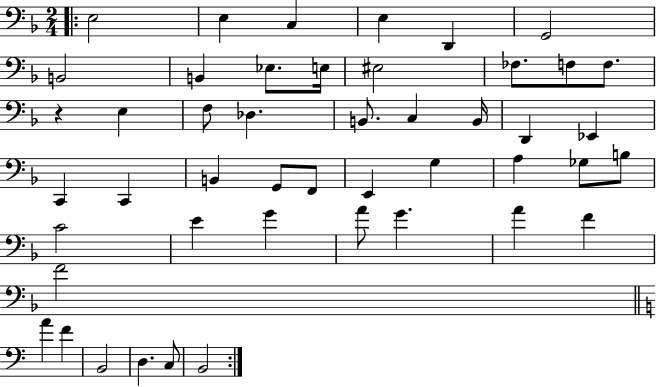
X:1
T:
M:2/4
L:1/8
K:F clef=bass
|: E,4 | E,2 C,2 | E,2 D,,2 | G,,4 |
=B,,4 | =B,,2 _E,3/2 =E,/2 | ^E,4 | _F,3/2 =F, =F,3/2 |
z2 E,2 | F, _D,3 | =B,,3/2 C,2 =B,,/2 | D,,2 _E,,2 |
C,,2 C,,2 | =B,,2 G,, F,, | E,,2 G,2 | A,2 _G, =B, |
C4 | E2 G2 | A G3 | A2 F2 |
F4 ||
K:Am clef=bass
A2 F2 | B,,4 | D,3 C, | B,,4 :|